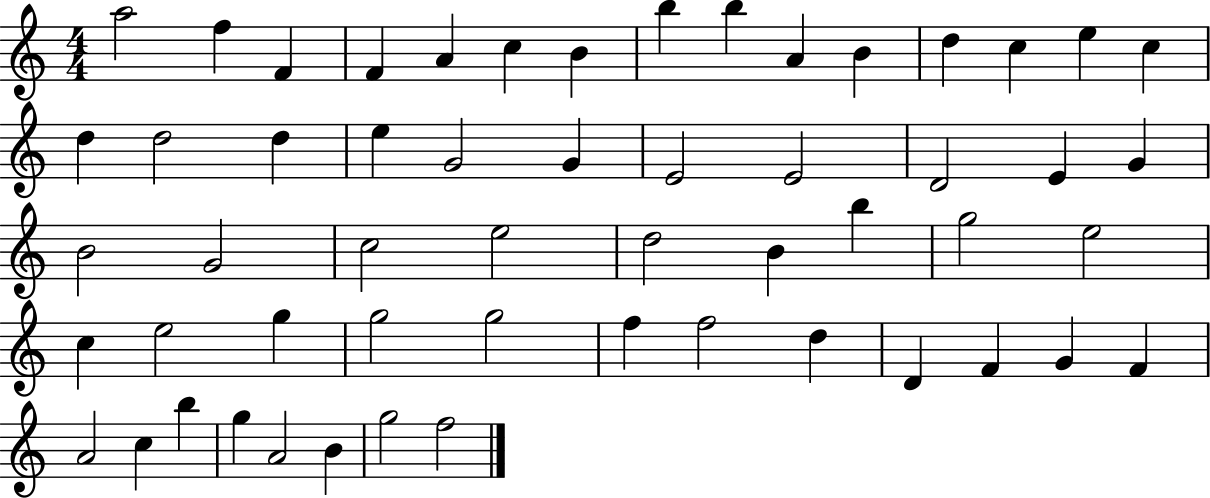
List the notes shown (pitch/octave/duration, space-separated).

A5/h F5/q F4/q F4/q A4/q C5/q B4/q B5/q B5/q A4/q B4/q D5/q C5/q E5/q C5/q D5/q D5/h D5/q E5/q G4/h G4/q E4/h E4/h D4/h E4/q G4/q B4/h G4/h C5/h E5/h D5/h B4/q B5/q G5/h E5/h C5/q E5/h G5/q G5/h G5/h F5/q F5/h D5/q D4/q F4/q G4/q F4/q A4/h C5/q B5/q G5/q A4/h B4/q G5/h F5/h